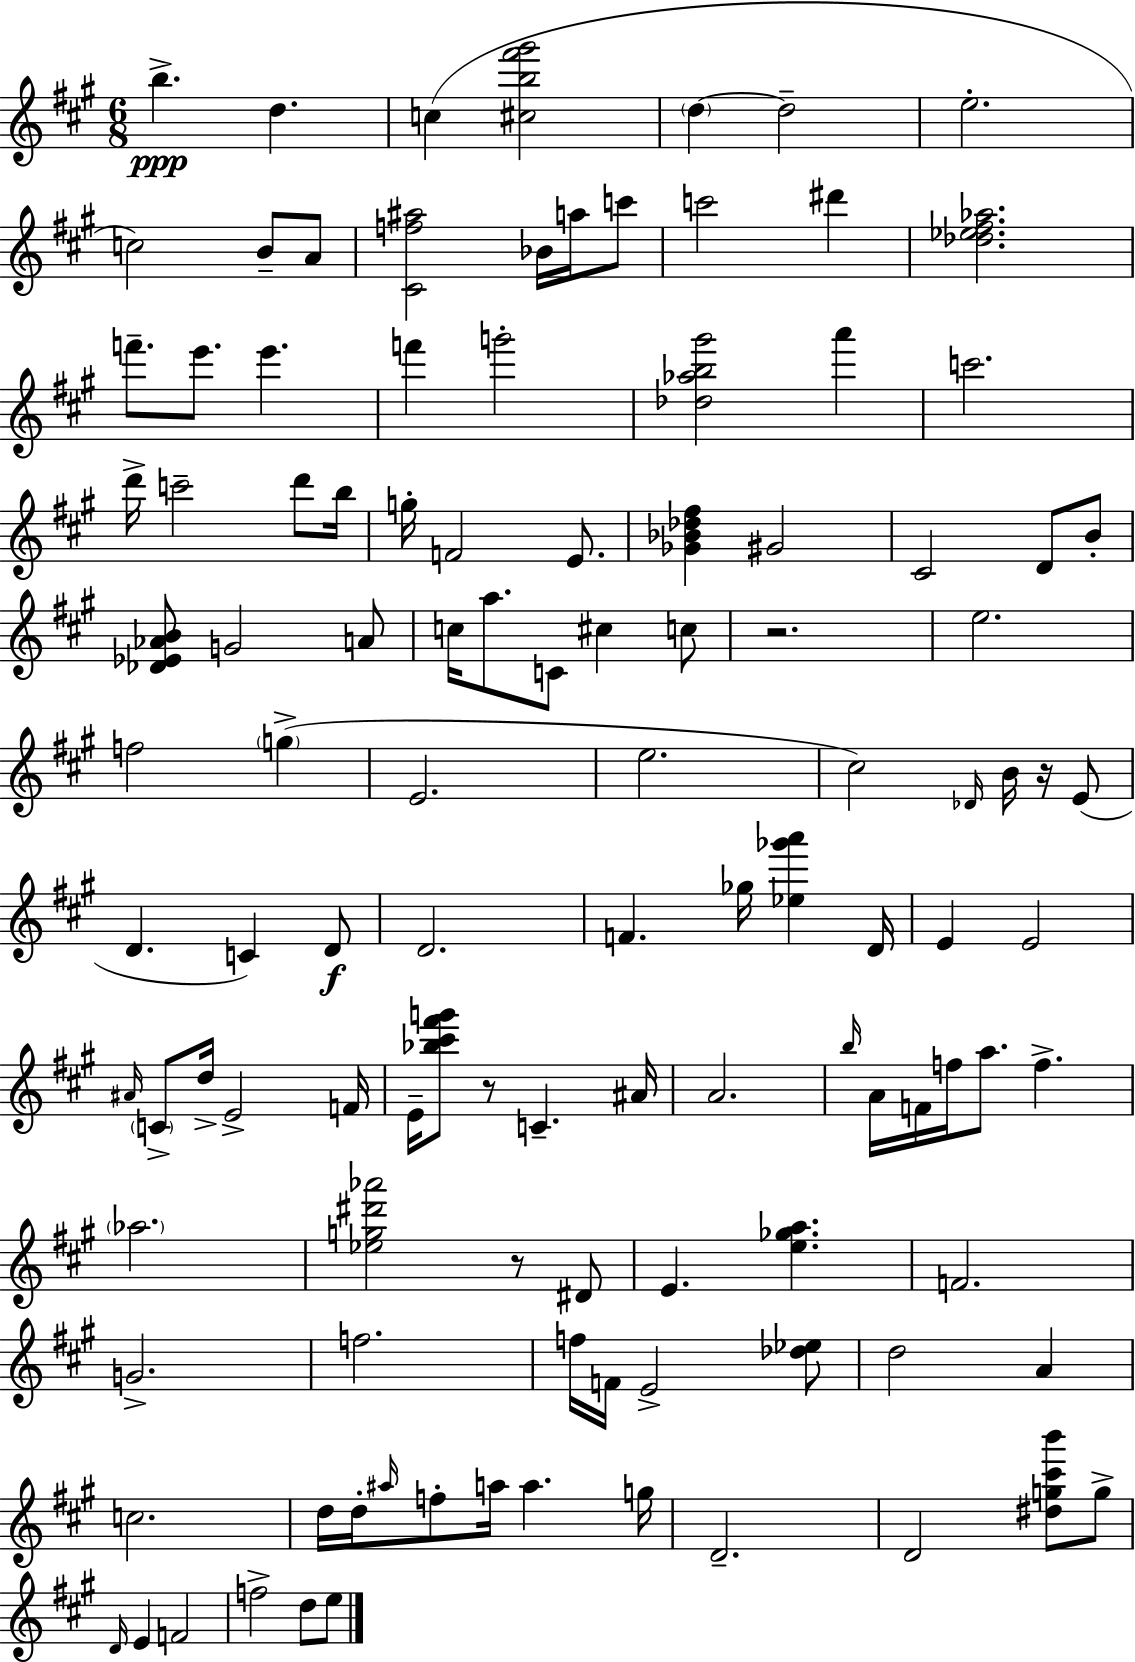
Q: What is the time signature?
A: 6/8